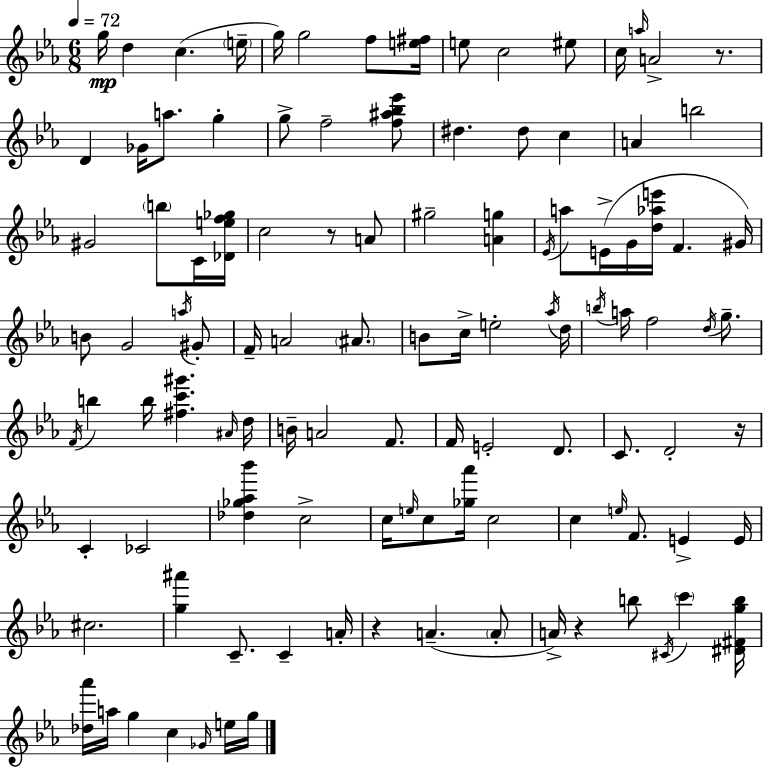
X:1
T:
M:6/8
L:1/8
Q:1/4=72
K:Cm
!mp!g/2 d2 (c3 !tenuto!=e/2 | g/2) g4 f [=e^f]/2 | =e c4 ^e | c/2 {=a/2} !accent!=A4 z3/2 |
D2 _G/2 =a3/2 .=g2 | !accent!g !tenuto!f4 [f^abe'] | ^d3 ^d c2 | =A2 =b4 |
^G4 =b C/2 [_D=ef_g]/2 | c4 z =A | !tenuto!^g4 [=A=g]2 | {/E/2} =a (!accent!=E/2 G/2 [d_a=e']/2 F3 ^G/2) |
=B G4 {/=a/2} .^G | !tenuto!F/2 =A4 ^A3/2 | =B !accent!c/2 .=e4 {/a/2} d/2 | {/=b/2} =a/2 f4 {/d/2} !tenuto!g3/2 |
{/F/2} =b2 =b/2 [^fc'^g']3 {^A/2} d/2 | !tenuto!=B/2 =A4 F3/2 | F/2 .=E4 D3/2 | C3/2 .D4 z/2 |
.C2 _C4 | [_d_gab']2 !accent!c4 | c/2 {=e/2} c [_ga']/2 c4 | c2 {=e/2} F3/2 !accent!=E2 =E/2 |
^c6 | [g^a']2 !tenuto!C3/2 !tenuto!C2 .=A/2 | z2 (!tenuto!=A3 .=A | !accent!=A/2) z2 =b {/^C/2} =c'2 [^D^Fg=b]/2 |
[_da']/2 =a/2 g2 c2 {_G/2} =e/2 =g/2 |]